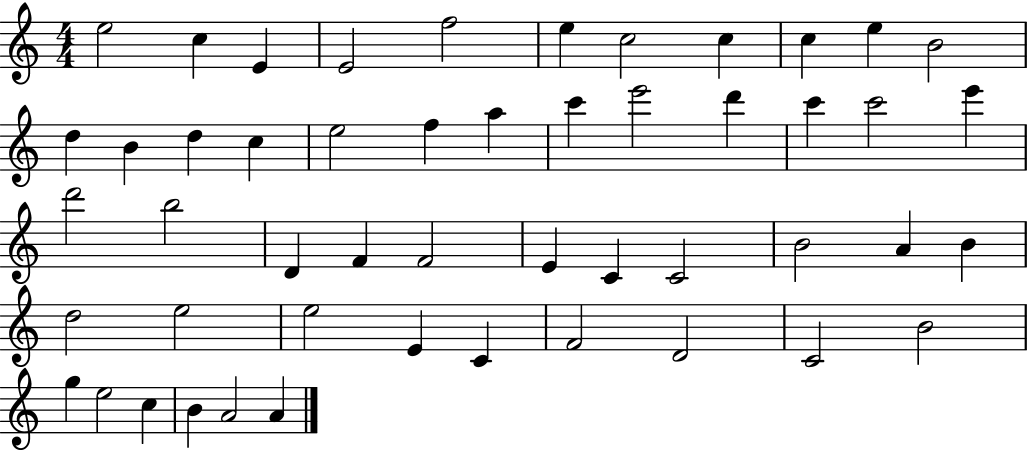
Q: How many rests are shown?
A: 0